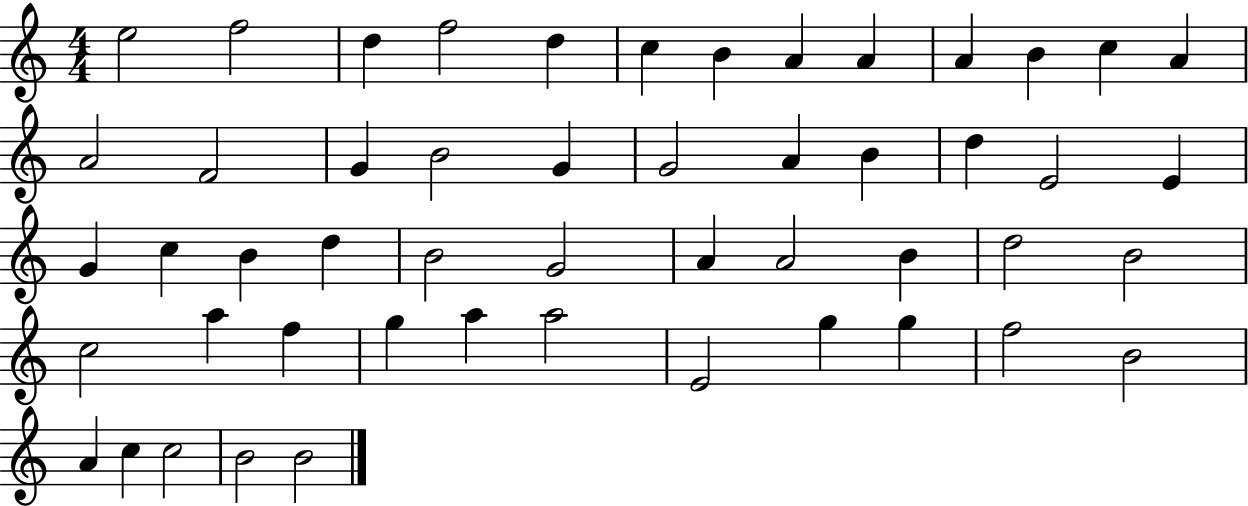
{
  \clef treble
  \numericTimeSignature
  \time 4/4
  \key c \major
  e''2 f''2 | d''4 f''2 d''4 | c''4 b'4 a'4 a'4 | a'4 b'4 c''4 a'4 | \break a'2 f'2 | g'4 b'2 g'4 | g'2 a'4 b'4 | d''4 e'2 e'4 | \break g'4 c''4 b'4 d''4 | b'2 g'2 | a'4 a'2 b'4 | d''2 b'2 | \break c''2 a''4 f''4 | g''4 a''4 a''2 | e'2 g''4 g''4 | f''2 b'2 | \break a'4 c''4 c''2 | b'2 b'2 | \bar "|."
}